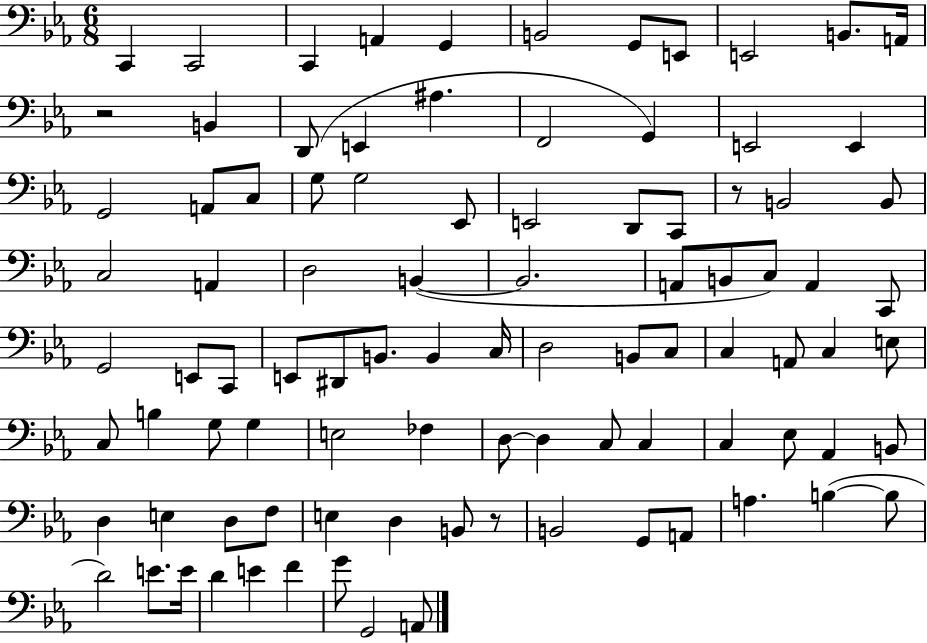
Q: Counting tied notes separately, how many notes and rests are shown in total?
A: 94